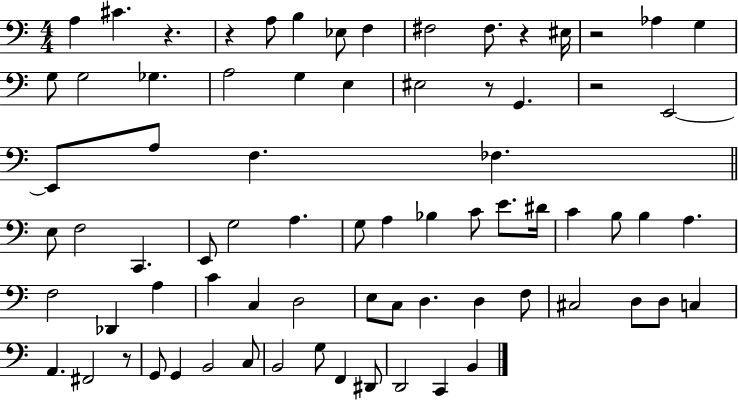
{
  \clef bass
  \numericTimeSignature
  \time 4/4
  \key c \major
  a4 cis'4. r4. | r4 a8 b4 ees8 f4 | fis2 fis8. r4 eis16 | r2 aes4 g4 | \break g8 g2 ges4. | a2 g4 e4 | eis2 r8 g,4. | r2 e,2~ | \break e,8 a8 f4. fes4. | \bar "||" \break \key c \major e8 f2 c,4. | e,8 g2 a4. | g8 a4 bes4 c'8 e'8. dis'16 | c'4 b8 b4 a4. | \break f2 des,4 a4 | c'4 c4 d2 | e8 c8 d4. d4 f8 | cis2 d8 d8 c4 | \break a,4. fis,2 r8 | g,8 g,4 b,2 c8 | b,2 g8 f,4 dis,8 | d,2 c,4 b,4 | \break \bar "|."
}